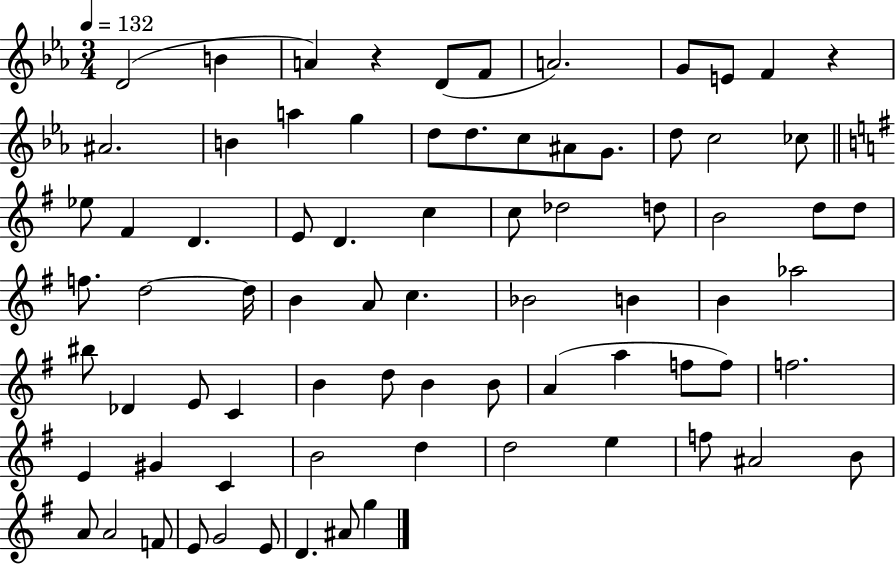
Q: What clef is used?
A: treble